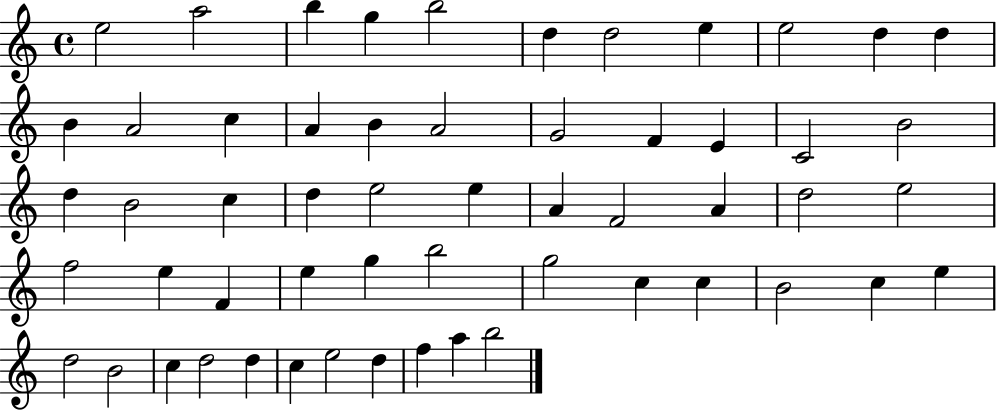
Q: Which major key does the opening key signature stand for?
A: C major